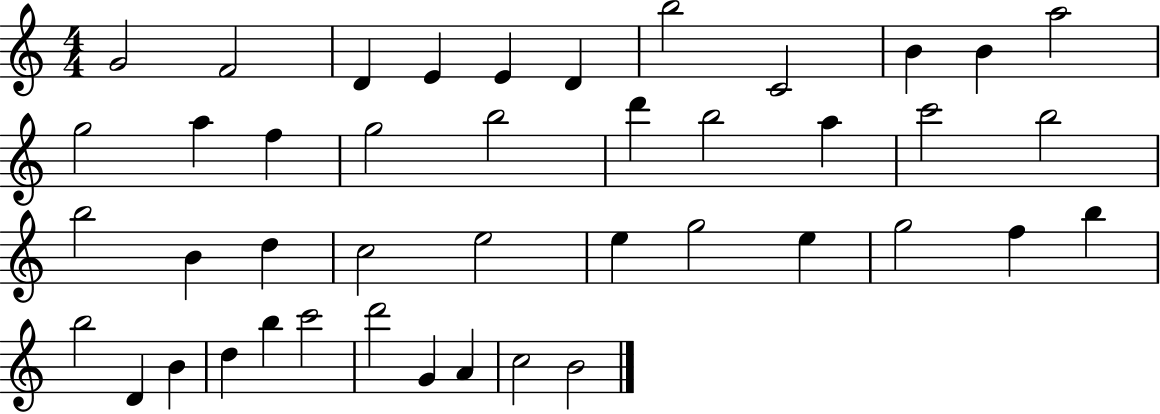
{
  \clef treble
  \numericTimeSignature
  \time 4/4
  \key c \major
  g'2 f'2 | d'4 e'4 e'4 d'4 | b''2 c'2 | b'4 b'4 a''2 | \break g''2 a''4 f''4 | g''2 b''2 | d'''4 b''2 a''4 | c'''2 b''2 | \break b''2 b'4 d''4 | c''2 e''2 | e''4 g''2 e''4 | g''2 f''4 b''4 | \break b''2 d'4 b'4 | d''4 b''4 c'''2 | d'''2 g'4 a'4 | c''2 b'2 | \break \bar "|."
}